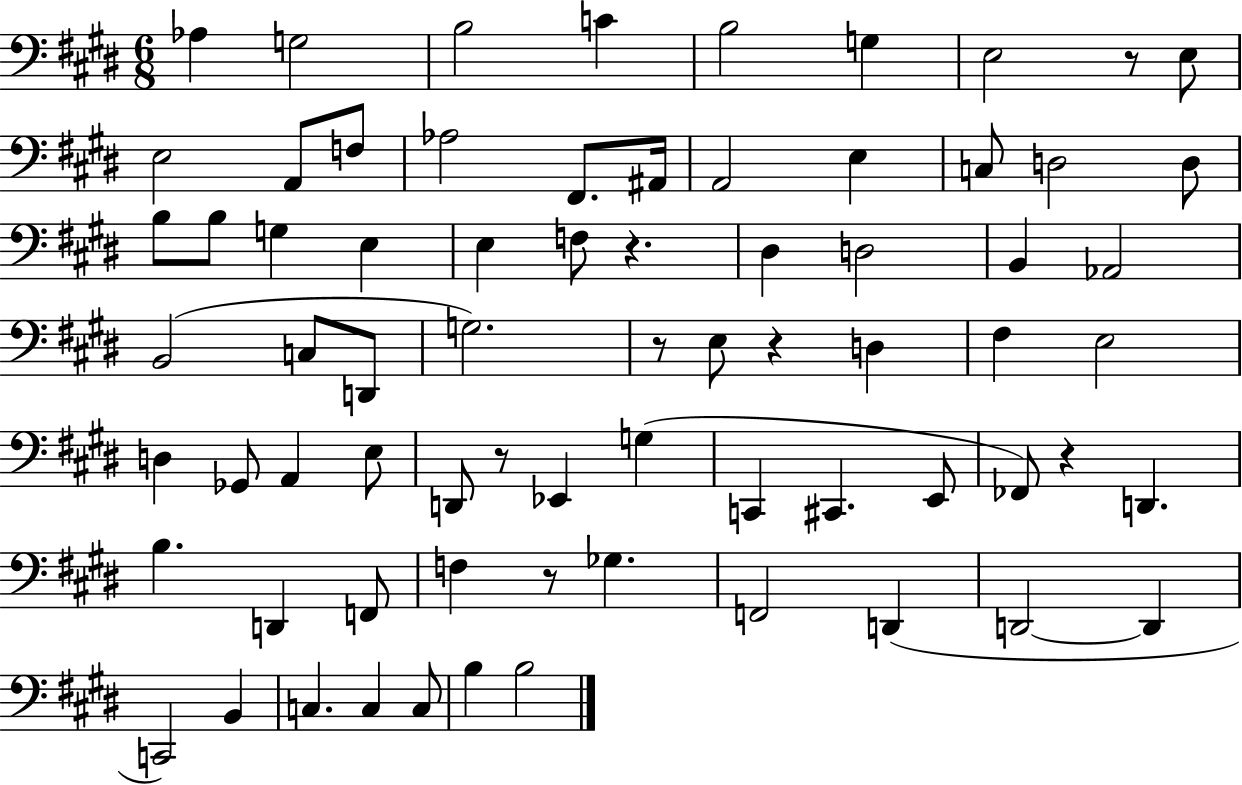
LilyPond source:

{
  \clef bass
  \numericTimeSignature
  \time 6/8
  \key e \major
  aes4 g2 | b2 c'4 | b2 g4 | e2 r8 e8 | \break e2 a,8 f8 | aes2 fis,8. ais,16 | a,2 e4 | c8 d2 d8 | \break b8 b8 g4 e4 | e4 f8 r4. | dis4 d2 | b,4 aes,2 | \break b,2( c8 d,8 | g2.) | r8 e8 r4 d4 | fis4 e2 | \break d4 ges,8 a,4 e8 | d,8 r8 ees,4 g4( | c,4 cis,4. e,8 | fes,8) r4 d,4. | \break b4. d,4 f,8 | f4 r8 ges4. | f,2 d,4( | d,2~ d,4 | \break c,2) b,4 | c4. c4 c8 | b4 b2 | \bar "|."
}